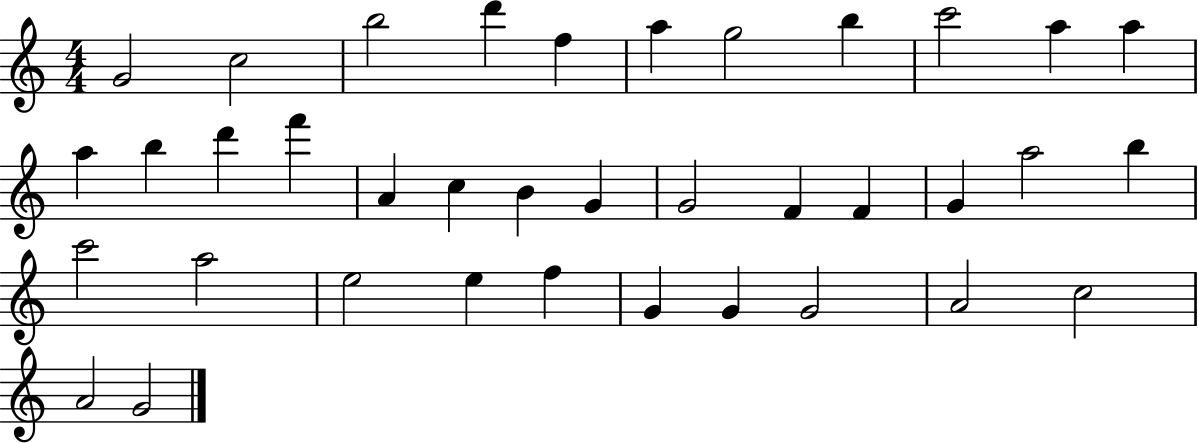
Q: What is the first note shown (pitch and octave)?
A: G4